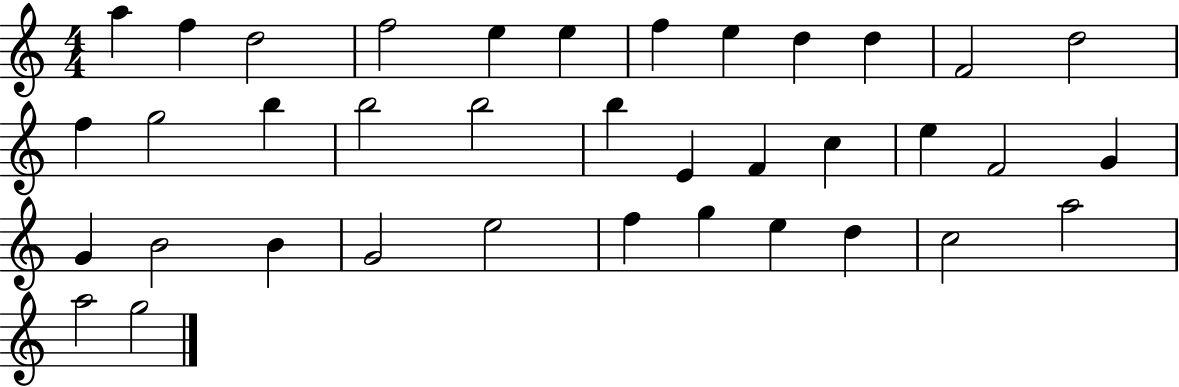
A5/q F5/q D5/h F5/h E5/q E5/q F5/q E5/q D5/q D5/q F4/h D5/h F5/q G5/h B5/q B5/h B5/h B5/q E4/q F4/q C5/q E5/q F4/h G4/q G4/q B4/h B4/q G4/h E5/h F5/q G5/q E5/q D5/q C5/h A5/h A5/h G5/h